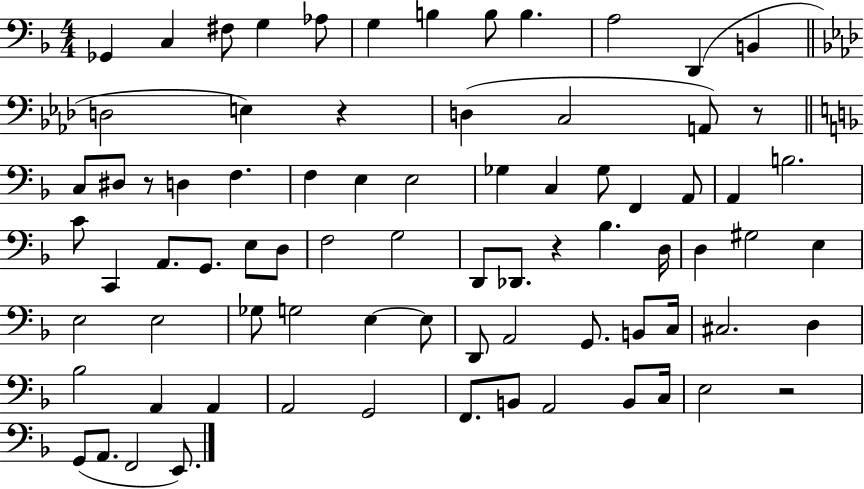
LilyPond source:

{
  \clef bass
  \numericTimeSignature
  \time 4/4
  \key f \major
  ges,4 c4 fis8 g4 aes8 | g4 b4 b8 b4. | a2 d,4( b,4 | \bar "||" \break \key f \minor d2 e4) r4 | d4( c2 a,8) r8 | \bar "||" \break \key f \major c8 dis8 r8 d4 f4. | f4 e4 e2 | ges4 c4 ges8 f,4 a,8 | a,4 b2. | \break c'8 c,4 a,8. g,8. e8 d8 | f2 g2 | d,8 des,8. r4 bes4. d16 | d4 gis2 e4 | \break e2 e2 | ges8 g2 e4~ e8 | d,8 a,2 g,8. b,8 c16 | cis2. d4 | \break bes2 a,4 a,4 | a,2 g,2 | f,8. b,8 a,2 b,8 c16 | e2 r2 | \break g,8( a,8. f,2 e,8.) | \bar "|."
}